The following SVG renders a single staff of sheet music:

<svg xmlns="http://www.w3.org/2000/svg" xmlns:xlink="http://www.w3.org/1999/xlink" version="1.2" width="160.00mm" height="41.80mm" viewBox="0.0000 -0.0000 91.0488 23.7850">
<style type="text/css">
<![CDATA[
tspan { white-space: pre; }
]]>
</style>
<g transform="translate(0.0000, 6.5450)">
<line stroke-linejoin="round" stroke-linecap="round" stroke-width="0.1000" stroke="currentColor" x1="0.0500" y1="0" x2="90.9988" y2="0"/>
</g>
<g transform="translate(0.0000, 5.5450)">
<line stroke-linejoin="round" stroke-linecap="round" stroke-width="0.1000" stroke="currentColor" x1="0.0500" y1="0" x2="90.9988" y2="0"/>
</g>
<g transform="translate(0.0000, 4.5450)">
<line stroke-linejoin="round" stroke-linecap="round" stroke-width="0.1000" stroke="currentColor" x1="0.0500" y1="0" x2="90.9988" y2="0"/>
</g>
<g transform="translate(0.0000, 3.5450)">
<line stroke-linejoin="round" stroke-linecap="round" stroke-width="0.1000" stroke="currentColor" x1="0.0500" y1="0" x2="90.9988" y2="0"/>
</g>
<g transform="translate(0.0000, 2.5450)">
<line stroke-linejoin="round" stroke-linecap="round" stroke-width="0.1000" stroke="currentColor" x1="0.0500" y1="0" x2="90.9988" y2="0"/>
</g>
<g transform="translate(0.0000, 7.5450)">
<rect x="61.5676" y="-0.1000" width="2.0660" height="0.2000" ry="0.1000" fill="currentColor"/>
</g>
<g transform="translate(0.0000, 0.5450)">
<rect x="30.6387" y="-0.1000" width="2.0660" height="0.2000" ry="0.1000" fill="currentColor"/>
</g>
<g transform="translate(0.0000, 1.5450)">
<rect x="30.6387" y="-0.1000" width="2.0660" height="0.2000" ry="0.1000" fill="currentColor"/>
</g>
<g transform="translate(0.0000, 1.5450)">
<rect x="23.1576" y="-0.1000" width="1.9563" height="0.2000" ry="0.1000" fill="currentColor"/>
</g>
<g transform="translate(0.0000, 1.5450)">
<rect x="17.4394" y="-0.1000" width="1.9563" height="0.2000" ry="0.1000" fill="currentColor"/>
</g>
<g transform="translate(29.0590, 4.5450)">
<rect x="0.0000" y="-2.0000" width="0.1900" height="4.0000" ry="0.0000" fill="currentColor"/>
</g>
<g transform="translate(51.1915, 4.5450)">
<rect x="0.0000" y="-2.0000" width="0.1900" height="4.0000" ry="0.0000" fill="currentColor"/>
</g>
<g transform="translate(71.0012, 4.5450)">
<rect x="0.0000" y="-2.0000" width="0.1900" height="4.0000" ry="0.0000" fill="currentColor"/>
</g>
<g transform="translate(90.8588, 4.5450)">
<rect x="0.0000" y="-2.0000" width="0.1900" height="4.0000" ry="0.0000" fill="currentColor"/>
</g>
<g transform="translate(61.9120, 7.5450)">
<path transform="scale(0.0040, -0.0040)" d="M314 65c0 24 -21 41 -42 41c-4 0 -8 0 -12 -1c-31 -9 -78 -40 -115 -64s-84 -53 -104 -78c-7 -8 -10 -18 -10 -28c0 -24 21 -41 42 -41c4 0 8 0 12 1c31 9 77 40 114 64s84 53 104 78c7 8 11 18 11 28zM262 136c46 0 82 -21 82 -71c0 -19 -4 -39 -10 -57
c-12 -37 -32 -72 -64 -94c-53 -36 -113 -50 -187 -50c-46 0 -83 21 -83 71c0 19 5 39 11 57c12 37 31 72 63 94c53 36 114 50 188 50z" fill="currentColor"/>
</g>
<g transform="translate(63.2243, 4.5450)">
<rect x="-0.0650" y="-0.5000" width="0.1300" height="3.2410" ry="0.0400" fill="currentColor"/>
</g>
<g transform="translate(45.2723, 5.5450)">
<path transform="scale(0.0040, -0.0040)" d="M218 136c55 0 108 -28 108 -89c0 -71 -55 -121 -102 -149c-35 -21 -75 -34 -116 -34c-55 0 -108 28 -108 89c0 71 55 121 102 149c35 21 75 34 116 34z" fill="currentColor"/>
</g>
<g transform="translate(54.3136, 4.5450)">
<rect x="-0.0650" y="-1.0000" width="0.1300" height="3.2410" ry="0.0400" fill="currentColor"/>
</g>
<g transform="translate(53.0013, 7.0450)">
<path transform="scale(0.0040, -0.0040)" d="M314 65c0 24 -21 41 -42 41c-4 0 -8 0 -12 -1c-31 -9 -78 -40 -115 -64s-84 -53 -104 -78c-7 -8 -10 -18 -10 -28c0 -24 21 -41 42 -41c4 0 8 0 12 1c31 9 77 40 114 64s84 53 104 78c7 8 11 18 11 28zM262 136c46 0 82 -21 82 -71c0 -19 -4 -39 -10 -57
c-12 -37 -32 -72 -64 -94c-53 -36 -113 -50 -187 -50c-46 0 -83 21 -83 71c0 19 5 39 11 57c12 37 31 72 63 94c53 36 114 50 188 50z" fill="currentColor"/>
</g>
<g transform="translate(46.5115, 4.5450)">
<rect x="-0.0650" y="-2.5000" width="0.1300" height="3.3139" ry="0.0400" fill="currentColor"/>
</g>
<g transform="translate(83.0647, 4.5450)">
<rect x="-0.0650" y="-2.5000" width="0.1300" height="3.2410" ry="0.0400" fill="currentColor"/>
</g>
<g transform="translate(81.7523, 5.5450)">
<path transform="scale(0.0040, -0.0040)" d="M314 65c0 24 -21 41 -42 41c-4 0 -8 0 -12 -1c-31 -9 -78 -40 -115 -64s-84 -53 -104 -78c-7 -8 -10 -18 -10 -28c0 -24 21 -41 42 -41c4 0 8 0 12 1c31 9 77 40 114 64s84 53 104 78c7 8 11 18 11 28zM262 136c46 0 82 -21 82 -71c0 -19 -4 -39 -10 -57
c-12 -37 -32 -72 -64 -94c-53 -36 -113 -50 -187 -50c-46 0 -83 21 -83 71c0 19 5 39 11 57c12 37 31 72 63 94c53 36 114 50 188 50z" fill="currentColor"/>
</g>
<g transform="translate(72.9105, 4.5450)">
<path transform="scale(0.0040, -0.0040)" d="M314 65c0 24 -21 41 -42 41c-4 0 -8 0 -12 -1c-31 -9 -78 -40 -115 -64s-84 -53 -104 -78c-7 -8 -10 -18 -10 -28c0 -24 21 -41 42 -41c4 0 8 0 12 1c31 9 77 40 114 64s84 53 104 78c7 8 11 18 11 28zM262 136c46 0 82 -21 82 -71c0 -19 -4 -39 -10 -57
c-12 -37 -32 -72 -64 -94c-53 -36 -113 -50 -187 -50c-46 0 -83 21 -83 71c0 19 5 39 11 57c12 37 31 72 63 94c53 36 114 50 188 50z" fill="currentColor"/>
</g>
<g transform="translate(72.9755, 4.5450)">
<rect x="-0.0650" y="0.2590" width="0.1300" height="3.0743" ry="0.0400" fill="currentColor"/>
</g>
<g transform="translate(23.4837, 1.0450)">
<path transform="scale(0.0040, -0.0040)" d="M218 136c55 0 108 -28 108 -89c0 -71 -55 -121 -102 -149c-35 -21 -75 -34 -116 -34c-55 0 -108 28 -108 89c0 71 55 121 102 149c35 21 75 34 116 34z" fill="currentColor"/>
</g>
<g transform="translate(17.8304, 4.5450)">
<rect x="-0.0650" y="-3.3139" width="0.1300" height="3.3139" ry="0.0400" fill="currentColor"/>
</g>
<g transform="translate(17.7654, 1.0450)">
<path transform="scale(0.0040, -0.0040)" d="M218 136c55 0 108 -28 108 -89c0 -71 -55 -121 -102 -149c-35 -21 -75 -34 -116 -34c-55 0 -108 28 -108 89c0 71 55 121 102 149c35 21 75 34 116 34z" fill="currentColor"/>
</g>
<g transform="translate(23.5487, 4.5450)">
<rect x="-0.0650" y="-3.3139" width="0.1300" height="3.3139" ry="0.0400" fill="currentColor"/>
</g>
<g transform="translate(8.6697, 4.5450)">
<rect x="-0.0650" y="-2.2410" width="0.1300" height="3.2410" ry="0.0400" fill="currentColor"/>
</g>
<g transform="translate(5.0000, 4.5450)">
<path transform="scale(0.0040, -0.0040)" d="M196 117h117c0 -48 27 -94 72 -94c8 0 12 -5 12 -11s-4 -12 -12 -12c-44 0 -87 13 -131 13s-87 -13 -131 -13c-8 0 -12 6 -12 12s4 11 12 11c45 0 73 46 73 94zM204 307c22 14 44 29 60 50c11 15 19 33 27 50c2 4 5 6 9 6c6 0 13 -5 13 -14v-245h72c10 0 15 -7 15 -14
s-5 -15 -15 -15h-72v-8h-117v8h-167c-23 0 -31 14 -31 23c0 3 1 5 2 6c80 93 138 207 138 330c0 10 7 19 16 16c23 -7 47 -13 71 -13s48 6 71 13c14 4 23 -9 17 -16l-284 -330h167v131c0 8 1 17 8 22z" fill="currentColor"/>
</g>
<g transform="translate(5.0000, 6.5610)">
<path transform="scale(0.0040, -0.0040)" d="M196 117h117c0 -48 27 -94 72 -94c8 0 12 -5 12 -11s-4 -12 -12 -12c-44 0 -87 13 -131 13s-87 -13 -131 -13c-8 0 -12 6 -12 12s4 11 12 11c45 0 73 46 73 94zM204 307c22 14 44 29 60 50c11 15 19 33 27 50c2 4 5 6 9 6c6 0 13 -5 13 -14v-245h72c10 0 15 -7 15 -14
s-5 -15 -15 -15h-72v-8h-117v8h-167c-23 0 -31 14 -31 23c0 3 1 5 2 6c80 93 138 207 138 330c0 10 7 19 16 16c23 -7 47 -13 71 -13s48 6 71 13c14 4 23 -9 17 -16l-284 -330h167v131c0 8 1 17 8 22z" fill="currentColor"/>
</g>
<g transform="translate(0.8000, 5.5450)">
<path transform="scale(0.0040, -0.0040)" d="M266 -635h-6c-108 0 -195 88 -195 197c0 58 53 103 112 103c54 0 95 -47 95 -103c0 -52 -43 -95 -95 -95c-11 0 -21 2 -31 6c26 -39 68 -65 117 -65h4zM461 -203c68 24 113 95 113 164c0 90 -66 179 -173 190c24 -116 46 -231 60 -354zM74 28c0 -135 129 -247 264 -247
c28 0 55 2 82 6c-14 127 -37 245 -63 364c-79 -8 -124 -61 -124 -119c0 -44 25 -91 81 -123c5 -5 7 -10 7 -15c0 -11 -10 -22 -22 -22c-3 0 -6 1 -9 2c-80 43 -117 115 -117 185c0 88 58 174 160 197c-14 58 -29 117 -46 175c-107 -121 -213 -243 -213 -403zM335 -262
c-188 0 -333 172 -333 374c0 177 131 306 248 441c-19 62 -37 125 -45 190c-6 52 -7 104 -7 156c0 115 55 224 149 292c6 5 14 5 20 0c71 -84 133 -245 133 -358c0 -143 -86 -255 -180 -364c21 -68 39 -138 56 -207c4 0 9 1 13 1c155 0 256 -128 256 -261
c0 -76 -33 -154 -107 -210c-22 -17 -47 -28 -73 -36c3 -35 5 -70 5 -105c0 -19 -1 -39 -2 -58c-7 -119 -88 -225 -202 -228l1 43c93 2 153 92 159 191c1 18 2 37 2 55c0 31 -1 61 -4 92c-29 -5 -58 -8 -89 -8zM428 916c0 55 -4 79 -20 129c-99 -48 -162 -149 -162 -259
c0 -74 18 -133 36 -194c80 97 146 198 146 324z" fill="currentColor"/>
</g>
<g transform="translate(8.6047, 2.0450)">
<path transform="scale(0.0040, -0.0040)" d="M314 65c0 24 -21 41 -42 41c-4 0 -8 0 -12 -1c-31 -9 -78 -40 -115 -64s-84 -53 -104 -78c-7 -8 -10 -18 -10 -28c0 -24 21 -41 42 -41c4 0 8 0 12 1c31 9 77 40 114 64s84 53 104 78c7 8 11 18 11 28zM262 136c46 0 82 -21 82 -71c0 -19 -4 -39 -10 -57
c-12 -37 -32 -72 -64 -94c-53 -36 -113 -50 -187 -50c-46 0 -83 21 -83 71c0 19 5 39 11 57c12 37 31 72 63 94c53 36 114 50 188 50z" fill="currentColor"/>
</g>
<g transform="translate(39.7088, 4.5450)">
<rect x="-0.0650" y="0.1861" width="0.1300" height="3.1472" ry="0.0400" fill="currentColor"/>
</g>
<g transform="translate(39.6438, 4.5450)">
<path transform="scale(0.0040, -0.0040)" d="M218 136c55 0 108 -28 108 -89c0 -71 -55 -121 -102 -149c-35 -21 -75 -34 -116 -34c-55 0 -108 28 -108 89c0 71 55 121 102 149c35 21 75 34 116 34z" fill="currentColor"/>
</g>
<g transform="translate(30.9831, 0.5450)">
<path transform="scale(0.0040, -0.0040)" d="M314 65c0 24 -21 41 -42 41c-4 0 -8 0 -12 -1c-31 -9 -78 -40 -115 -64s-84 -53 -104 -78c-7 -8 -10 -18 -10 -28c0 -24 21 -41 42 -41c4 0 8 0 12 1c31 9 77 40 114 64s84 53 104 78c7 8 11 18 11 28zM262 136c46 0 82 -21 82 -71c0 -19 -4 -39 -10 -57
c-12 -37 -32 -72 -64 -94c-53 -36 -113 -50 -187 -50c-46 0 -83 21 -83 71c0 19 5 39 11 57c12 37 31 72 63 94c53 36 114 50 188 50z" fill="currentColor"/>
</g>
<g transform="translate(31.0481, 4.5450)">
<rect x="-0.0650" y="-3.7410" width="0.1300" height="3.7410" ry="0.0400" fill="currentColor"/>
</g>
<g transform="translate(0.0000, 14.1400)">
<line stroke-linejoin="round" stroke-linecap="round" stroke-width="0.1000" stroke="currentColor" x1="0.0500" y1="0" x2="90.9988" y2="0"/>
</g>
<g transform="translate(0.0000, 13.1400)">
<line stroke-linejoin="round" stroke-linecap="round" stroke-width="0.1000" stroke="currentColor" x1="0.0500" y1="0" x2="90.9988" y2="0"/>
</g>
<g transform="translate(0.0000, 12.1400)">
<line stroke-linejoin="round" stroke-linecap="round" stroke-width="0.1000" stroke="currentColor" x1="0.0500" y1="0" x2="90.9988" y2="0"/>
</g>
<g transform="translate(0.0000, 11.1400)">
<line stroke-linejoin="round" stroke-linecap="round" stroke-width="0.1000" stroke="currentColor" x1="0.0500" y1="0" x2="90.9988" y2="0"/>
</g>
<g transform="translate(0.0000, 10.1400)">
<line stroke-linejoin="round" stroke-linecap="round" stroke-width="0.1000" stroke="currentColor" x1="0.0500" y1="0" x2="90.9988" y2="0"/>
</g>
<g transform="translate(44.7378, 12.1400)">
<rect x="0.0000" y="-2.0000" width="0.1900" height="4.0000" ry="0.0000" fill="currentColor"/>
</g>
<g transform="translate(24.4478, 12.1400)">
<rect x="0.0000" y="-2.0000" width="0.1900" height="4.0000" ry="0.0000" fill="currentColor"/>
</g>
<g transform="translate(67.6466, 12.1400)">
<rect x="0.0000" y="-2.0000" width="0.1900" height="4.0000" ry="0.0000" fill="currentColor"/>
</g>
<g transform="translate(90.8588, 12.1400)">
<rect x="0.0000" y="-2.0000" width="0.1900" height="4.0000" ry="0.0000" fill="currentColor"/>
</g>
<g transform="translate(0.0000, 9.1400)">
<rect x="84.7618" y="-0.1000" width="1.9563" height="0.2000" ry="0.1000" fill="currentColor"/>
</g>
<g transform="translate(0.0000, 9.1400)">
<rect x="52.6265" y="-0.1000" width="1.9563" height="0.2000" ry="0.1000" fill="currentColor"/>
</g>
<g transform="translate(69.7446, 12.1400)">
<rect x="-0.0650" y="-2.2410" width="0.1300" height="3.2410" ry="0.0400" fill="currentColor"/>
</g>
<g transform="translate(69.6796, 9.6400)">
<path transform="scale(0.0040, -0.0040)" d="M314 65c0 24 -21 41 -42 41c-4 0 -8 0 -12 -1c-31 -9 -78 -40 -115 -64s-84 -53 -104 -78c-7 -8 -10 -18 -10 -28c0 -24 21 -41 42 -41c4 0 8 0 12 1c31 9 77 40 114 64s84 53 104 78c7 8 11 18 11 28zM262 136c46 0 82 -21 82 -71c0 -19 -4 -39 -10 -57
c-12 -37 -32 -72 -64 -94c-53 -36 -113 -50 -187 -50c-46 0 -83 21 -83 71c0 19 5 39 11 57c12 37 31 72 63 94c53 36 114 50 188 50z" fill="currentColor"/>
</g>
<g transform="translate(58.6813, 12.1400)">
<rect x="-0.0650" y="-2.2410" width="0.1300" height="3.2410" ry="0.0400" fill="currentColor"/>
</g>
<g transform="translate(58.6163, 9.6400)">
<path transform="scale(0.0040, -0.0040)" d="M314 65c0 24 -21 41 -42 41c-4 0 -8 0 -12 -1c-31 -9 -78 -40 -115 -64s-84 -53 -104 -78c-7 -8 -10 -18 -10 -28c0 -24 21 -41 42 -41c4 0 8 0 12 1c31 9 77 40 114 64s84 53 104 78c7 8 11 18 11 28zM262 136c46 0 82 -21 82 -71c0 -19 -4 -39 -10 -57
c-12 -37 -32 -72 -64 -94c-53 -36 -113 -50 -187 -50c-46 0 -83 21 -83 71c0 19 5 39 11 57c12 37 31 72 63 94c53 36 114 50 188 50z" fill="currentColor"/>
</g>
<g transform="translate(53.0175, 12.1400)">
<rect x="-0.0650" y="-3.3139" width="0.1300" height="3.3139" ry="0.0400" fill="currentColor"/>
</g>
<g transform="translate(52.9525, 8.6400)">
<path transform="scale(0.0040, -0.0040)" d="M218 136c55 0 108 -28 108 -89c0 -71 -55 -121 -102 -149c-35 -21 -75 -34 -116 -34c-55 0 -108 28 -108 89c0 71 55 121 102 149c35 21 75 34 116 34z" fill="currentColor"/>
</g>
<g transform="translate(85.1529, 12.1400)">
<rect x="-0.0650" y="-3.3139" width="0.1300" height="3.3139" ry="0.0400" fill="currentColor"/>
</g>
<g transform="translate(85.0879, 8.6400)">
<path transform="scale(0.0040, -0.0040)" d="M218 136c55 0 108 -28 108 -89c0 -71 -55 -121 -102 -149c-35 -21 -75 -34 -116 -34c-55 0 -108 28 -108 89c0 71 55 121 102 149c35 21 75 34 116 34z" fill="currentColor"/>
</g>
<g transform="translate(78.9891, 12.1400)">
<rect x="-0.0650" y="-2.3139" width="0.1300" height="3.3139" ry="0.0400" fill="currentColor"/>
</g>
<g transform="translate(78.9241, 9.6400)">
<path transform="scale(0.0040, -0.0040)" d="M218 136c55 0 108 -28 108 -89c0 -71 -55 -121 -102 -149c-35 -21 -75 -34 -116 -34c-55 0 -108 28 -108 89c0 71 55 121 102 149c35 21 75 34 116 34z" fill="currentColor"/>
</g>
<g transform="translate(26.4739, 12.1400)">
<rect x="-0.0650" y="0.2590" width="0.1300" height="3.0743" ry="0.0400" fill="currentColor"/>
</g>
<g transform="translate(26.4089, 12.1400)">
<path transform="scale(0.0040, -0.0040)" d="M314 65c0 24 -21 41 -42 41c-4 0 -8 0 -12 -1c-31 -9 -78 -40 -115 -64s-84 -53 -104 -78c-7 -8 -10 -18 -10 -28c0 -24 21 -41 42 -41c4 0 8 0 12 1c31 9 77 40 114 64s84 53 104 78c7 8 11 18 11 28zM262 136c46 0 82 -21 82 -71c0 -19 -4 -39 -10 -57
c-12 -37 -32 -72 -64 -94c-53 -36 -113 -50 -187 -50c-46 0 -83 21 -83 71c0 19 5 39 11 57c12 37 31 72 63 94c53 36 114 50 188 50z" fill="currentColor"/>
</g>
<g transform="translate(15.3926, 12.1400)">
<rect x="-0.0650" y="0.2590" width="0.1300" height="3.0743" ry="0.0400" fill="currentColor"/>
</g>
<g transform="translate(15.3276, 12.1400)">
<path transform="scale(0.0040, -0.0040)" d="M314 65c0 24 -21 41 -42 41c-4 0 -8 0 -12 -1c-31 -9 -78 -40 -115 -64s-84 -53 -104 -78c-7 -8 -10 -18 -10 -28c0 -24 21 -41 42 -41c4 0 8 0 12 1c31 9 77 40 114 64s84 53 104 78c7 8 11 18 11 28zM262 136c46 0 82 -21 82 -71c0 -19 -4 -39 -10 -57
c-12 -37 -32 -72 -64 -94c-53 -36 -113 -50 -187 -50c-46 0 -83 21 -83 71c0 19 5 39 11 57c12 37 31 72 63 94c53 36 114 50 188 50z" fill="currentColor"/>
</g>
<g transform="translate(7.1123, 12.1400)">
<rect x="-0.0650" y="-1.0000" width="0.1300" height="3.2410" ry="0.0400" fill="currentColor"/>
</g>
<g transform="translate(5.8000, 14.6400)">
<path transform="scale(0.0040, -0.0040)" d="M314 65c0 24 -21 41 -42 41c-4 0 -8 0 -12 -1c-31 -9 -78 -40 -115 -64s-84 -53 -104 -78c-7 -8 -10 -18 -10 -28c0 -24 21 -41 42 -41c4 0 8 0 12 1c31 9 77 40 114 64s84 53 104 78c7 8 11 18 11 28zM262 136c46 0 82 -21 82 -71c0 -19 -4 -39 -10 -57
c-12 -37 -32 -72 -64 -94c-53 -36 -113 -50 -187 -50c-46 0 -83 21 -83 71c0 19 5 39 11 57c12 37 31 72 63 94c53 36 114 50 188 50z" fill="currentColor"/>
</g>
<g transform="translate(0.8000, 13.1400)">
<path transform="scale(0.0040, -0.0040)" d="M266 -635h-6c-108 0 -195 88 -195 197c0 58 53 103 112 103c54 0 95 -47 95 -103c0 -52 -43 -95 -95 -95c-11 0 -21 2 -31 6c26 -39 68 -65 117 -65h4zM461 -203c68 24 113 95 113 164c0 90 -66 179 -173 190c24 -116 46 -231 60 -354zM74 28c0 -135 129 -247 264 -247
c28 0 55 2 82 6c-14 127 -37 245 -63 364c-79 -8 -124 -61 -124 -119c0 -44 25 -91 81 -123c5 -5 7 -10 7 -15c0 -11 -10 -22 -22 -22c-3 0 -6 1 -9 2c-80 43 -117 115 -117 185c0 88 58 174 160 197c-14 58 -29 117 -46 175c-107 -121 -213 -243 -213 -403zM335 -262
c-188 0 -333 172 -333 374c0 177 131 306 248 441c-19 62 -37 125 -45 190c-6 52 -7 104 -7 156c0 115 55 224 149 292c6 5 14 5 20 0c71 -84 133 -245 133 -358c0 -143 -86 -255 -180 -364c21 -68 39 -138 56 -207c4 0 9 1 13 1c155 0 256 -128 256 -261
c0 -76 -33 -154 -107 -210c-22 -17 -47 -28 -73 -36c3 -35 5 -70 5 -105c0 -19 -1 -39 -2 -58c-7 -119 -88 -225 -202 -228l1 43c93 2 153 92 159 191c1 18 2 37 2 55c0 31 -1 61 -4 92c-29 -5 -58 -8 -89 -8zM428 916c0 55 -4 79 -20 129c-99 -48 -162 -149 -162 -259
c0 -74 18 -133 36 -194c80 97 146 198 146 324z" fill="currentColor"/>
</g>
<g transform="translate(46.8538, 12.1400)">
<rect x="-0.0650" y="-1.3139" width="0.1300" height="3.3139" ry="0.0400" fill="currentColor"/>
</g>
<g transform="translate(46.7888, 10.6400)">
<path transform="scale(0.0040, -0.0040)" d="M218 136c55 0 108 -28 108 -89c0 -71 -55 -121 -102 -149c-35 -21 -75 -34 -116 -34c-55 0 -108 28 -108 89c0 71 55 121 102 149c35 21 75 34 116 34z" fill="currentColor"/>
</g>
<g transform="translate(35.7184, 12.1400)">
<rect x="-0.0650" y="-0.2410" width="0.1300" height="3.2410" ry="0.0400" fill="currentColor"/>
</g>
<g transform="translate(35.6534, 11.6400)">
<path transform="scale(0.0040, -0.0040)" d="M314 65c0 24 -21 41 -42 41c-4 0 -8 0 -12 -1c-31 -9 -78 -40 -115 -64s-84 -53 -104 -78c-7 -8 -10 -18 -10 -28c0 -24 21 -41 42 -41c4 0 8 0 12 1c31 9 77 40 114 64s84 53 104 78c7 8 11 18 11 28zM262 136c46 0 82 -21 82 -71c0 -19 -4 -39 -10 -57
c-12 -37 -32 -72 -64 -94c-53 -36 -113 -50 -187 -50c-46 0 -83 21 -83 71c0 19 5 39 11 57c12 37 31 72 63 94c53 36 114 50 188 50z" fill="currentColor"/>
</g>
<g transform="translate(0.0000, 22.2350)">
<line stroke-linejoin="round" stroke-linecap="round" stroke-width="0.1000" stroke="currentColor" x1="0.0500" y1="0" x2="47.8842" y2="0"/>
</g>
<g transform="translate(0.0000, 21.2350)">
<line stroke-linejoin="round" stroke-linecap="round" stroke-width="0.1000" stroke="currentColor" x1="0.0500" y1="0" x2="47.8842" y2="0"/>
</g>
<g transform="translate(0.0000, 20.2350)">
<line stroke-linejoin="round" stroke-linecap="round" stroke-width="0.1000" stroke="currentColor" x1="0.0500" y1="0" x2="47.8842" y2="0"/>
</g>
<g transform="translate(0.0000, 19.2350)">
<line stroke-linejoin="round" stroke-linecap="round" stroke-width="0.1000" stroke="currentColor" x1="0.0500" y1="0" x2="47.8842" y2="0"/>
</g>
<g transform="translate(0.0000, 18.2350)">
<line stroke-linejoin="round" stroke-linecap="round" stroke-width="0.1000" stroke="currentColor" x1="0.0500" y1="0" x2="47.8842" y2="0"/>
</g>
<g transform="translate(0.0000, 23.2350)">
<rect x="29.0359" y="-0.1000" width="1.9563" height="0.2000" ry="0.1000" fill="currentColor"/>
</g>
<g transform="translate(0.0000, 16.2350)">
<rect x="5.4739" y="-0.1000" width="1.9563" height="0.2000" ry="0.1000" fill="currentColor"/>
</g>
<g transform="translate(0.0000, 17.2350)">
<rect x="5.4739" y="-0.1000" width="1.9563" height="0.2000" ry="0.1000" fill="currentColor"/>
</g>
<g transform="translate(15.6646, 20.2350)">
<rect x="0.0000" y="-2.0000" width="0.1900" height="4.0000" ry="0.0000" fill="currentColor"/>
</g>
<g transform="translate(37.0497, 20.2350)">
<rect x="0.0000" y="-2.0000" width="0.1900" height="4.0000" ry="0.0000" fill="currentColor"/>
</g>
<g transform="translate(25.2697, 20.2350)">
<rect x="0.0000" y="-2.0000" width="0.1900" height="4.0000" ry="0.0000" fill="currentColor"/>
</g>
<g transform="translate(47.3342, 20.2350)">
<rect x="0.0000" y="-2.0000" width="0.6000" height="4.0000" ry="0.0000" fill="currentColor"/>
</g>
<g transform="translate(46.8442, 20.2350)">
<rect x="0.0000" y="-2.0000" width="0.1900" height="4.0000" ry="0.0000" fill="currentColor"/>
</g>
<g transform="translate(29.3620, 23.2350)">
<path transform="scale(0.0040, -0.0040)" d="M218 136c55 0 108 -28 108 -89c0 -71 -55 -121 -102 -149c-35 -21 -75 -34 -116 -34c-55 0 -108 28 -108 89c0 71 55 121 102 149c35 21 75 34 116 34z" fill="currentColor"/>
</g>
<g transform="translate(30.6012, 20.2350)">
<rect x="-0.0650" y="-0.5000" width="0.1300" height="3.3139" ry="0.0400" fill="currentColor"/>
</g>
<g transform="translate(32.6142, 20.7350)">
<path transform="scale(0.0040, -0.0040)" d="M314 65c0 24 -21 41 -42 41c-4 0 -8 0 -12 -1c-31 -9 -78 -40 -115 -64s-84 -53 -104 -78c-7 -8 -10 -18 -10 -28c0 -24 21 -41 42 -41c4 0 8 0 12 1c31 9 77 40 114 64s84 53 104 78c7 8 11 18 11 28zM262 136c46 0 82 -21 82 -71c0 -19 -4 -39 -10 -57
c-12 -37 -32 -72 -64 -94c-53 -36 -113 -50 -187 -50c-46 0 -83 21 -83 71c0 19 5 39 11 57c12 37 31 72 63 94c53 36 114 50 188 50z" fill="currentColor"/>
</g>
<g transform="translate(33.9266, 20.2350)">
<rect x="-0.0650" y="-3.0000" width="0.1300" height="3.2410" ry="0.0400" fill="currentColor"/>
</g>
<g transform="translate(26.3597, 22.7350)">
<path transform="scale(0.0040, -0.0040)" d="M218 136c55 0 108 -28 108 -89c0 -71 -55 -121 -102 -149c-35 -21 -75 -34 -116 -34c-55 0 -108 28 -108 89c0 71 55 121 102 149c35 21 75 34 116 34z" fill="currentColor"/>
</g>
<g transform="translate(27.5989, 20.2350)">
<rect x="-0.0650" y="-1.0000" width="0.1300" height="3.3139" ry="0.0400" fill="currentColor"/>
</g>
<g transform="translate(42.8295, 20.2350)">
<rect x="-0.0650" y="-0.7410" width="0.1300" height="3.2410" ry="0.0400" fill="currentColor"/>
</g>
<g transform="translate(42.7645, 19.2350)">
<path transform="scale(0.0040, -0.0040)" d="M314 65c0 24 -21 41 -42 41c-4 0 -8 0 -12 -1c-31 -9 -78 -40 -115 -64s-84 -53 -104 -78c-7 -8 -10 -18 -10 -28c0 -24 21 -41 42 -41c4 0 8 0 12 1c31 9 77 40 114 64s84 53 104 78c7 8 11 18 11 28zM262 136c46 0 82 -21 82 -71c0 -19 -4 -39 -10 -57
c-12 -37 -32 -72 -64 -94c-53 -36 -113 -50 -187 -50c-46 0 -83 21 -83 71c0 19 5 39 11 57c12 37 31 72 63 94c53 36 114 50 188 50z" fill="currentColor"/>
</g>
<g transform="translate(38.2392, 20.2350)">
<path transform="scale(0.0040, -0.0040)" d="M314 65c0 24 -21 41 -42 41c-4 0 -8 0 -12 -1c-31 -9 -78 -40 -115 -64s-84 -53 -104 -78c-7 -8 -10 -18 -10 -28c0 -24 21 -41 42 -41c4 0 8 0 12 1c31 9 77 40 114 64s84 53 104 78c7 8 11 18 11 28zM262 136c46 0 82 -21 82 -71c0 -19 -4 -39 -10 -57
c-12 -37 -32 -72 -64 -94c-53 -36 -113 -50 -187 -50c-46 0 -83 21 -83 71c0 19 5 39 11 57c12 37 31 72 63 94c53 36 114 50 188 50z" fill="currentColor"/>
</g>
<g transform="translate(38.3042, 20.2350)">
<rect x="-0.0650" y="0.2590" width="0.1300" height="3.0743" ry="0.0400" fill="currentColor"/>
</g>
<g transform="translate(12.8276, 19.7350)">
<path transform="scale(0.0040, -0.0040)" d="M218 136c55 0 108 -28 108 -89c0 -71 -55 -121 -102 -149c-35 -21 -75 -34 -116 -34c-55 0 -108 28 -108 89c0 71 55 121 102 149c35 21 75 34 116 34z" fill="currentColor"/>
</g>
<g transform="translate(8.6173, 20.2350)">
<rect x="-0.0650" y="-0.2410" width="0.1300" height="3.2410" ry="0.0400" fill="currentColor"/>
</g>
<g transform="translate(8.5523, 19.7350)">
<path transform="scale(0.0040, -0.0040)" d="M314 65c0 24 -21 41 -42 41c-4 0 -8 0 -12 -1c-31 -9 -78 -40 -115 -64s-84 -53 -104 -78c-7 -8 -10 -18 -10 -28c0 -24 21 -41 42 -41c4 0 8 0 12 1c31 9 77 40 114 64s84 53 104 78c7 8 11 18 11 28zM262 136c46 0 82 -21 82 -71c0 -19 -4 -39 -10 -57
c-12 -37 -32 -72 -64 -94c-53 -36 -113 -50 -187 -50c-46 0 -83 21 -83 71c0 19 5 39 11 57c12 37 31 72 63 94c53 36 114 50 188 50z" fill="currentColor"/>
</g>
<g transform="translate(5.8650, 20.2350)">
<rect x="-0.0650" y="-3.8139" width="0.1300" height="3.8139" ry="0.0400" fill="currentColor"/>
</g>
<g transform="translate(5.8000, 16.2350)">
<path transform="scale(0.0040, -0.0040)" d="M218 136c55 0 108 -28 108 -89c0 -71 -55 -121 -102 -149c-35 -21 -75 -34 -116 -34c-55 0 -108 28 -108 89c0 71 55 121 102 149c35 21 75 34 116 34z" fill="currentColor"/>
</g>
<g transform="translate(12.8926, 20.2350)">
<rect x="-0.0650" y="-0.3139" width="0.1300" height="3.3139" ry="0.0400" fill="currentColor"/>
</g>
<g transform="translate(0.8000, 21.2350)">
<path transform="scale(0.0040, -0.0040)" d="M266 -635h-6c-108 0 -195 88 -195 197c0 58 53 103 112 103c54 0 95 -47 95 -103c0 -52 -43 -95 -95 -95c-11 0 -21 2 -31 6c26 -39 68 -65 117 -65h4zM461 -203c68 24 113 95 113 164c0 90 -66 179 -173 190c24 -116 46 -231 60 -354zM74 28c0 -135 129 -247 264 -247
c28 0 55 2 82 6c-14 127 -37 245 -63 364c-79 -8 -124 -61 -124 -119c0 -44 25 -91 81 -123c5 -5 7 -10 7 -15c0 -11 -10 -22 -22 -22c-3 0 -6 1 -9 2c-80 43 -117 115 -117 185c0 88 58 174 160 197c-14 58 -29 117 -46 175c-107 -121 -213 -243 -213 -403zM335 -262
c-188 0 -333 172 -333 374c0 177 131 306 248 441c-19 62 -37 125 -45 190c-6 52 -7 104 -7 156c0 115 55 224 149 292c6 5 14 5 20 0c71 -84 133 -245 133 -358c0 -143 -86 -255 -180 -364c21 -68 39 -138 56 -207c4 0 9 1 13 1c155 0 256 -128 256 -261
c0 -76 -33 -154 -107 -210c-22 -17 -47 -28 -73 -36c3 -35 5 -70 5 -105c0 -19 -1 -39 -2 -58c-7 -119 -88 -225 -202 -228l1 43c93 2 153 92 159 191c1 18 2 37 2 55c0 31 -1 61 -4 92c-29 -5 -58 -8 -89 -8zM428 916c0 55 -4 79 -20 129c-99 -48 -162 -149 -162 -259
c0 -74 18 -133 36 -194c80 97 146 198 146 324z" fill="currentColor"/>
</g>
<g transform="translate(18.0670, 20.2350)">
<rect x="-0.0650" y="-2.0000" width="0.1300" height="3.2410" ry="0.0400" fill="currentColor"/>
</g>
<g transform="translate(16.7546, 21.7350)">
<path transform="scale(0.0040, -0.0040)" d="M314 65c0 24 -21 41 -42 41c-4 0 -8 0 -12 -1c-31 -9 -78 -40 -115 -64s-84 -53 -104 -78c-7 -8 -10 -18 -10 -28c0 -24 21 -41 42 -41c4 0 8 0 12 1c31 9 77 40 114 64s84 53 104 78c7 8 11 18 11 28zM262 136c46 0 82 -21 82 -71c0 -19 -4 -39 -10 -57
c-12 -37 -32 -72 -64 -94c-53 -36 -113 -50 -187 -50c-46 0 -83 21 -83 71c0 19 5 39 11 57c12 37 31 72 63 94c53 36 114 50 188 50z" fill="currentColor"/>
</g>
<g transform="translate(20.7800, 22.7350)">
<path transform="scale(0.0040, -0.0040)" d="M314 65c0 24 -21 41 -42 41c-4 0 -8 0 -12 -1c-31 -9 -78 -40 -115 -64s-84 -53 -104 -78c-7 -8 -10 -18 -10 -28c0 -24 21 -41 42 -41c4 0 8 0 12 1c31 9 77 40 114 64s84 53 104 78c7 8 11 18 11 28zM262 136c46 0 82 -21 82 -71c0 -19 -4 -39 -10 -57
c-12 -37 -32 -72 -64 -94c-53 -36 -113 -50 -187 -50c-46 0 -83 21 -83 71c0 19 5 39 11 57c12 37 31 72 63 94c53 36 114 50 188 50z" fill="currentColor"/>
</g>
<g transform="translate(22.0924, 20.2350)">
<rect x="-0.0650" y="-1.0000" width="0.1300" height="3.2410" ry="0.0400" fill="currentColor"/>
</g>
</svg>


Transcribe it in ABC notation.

X:1
T:
M:4/4
L:1/8
K:C
g4 b2 b2 | c'4 B2 G2 | D4 C4 | B4 G4 |
D4 B4 | B4 c4 | e2 b2 g4 | g4 g2 b2 |
c'2 c4 c2 | F4 D4 | D2 C2 A4 | B4 d4 |]